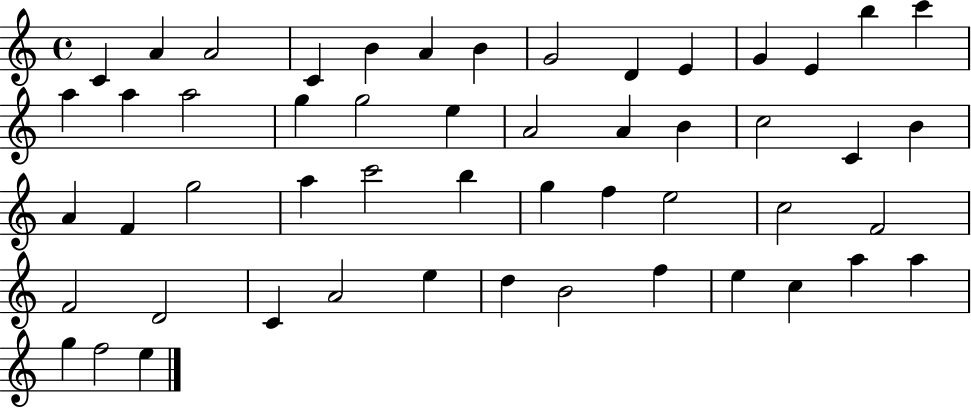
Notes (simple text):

C4/q A4/q A4/h C4/q B4/q A4/q B4/q G4/h D4/q E4/q G4/q E4/q B5/q C6/q A5/q A5/q A5/h G5/q G5/h E5/q A4/h A4/q B4/q C5/h C4/q B4/q A4/q F4/q G5/h A5/q C6/h B5/q G5/q F5/q E5/h C5/h F4/h F4/h D4/h C4/q A4/h E5/q D5/q B4/h F5/q E5/q C5/q A5/q A5/q G5/q F5/h E5/q